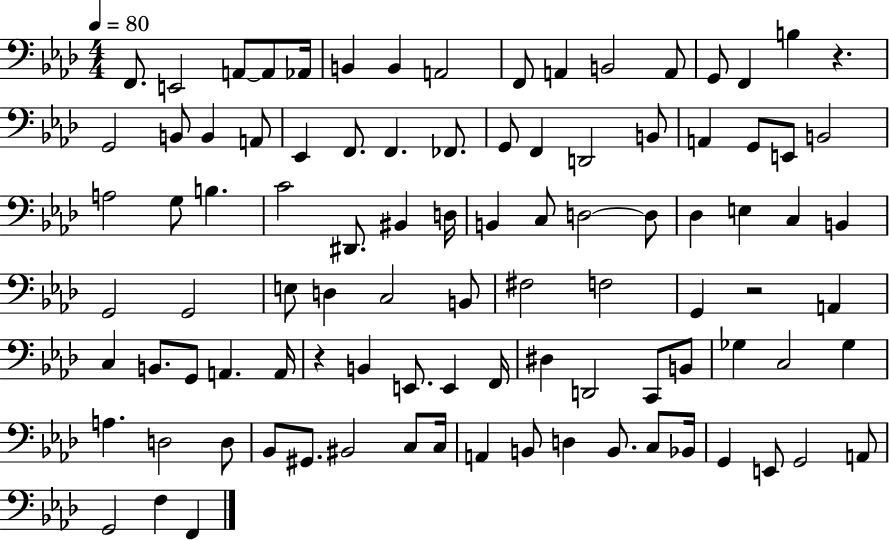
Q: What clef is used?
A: bass